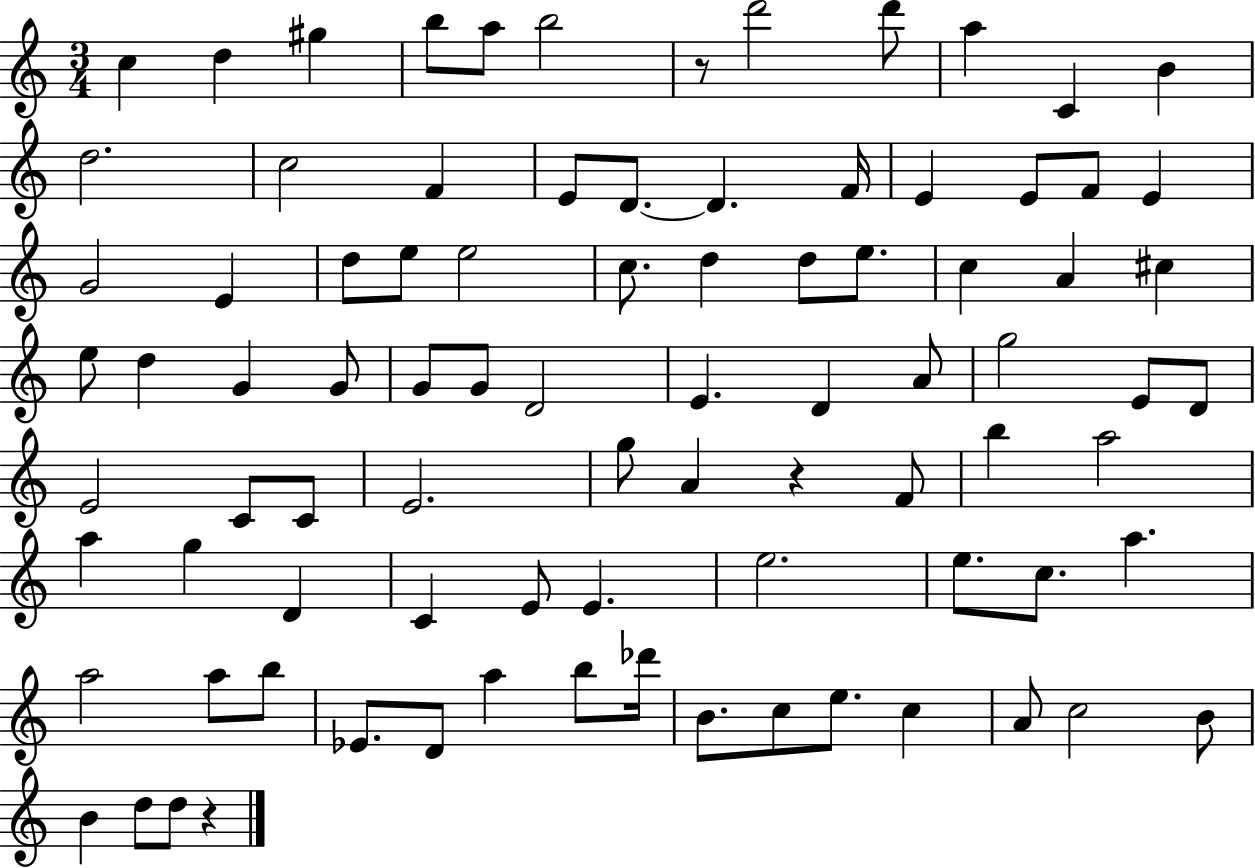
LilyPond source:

{
  \clef treble
  \numericTimeSignature
  \time 3/4
  \key c \major
  c''4 d''4 gis''4 | b''8 a''8 b''2 | r8 d'''2 d'''8 | a''4 c'4 b'4 | \break d''2. | c''2 f'4 | e'8 d'8.~ d'4. f'16 | e'4 e'8 f'8 e'4 | \break g'2 e'4 | d''8 e''8 e''2 | c''8. d''4 d''8 e''8. | c''4 a'4 cis''4 | \break e''8 d''4 g'4 g'8 | g'8 g'8 d'2 | e'4. d'4 a'8 | g''2 e'8 d'8 | \break e'2 c'8 c'8 | e'2. | g''8 a'4 r4 f'8 | b''4 a''2 | \break a''4 g''4 d'4 | c'4 e'8 e'4. | e''2. | e''8. c''8. a''4. | \break a''2 a''8 b''8 | ees'8. d'8 a''4 b''8 des'''16 | b'8. c''8 e''8. c''4 | a'8 c''2 b'8 | \break b'4 d''8 d''8 r4 | \bar "|."
}